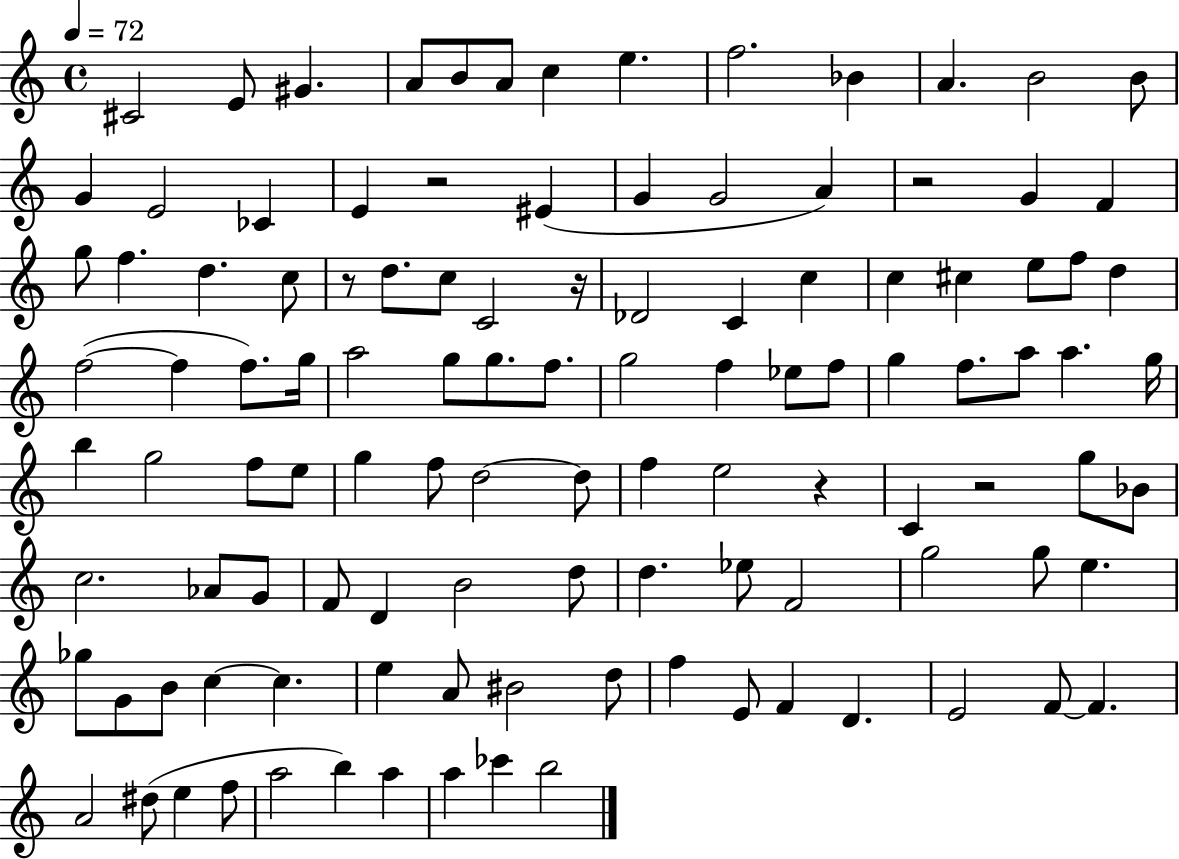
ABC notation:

X:1
T:
M:C
L:1/8
Q:1/4=72
K:C
^C4 E ^G3 | A B A c2 e3 | f6 _B2 | A3 B4 B |
G2 E4 _C2 | E2 z4 (^E2 | G2 G4 A2) | z4 G2 F2 |
g f3 d3 c | z d3/2 c C4 z/2 | _D4 C2 c2 | c2 ^c2 e f d2 |
(f4- f2 f3/2) g/2 | a4 g g3/2 f3/2 | g4 f2 _e f | g2 f3/2 a a3 g/2 |
b2 g4 f e | g2 f d4- d | f2 e4 z2 | C2 z4 g _B |
c6 _A G | F D2 B4 d | d3 _e F4 | g4 g e3 |
_g =G B c2- c3 | e2 A ^B4 d | f2 E F2 D3 | E4 F- F3 |
A4 (^d e2 f | a4 b2) a2 | a2 _c'2 b4 |]